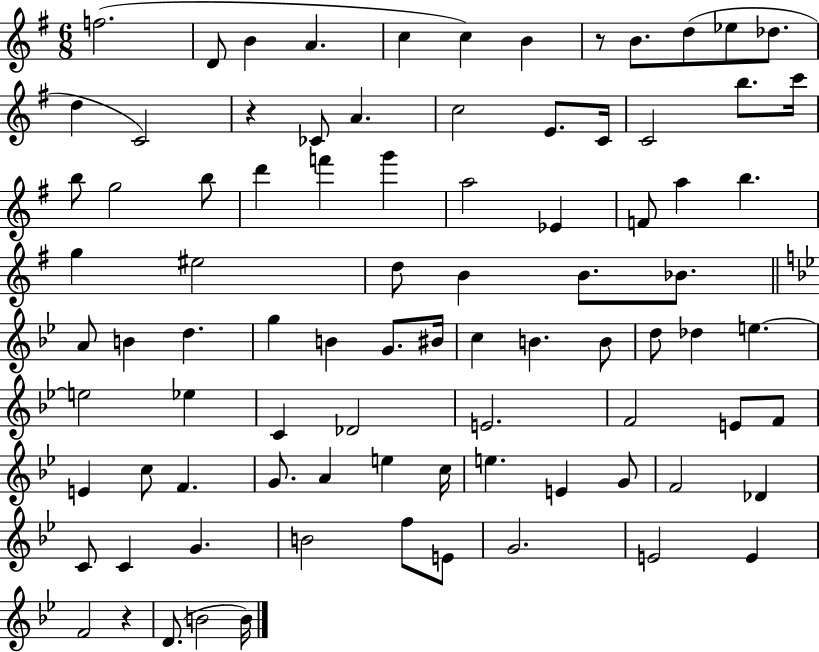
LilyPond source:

{
  \clef treble
  \numericTimeSignature
  \time 6/8
  \key g \major
  f''2.( | d'8 b'4 a'4. | c''4 c''4) b'4 | r8 b'8. d''8( ees''8 des''8. | \break d''4 c'2) | r4 ces'8 a'4. | c''2 e'8. c'16 | c'2 b''8. c'''16 | \break b''8 g''2 b''8 | d'''4 f'''4 g'''4 | a''2 ees'4 | f'8 a''4 b''4. | \break g''4 eis''2 | d''8 b'4 b'8. bes'8. | \bar "||" \break \key g \minor a'8 b'4 d''4. | g''4 b'4 g'8. bis'16 | c''4 b'4. b'8 | d''8 des''4 e''4.~ | \break e''2 ees''4 | c'4 des'2 | e'2. | f'2 e'8 f'8 | \break e'4 c''8 f'4. | g'8. a'4 e''4 c''16 | e''4. e'4 g'8 | f'2 des'4 | \break c'8 c'4 g'4. | b'2 f''8 e'8 | g'2. | e'2 e'4 | \break f'2 r4 | d'8.( b'2 b'16) | \bar "|."
}